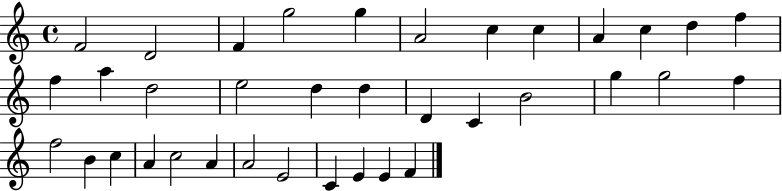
F4/h D4/h F4/q G5/h G5/q A4/h C5/q C5/q A4/q C5/q D5/q F5/q F5/q A5/q D5/h E5/h D5/q D5/q D4/q C4/q B4/h G5/q G5/h F5/q F5/h B4/q C5/q A4/q C5/h A4/q A4/h E4/h C4/q E4/q E4/q F4/q